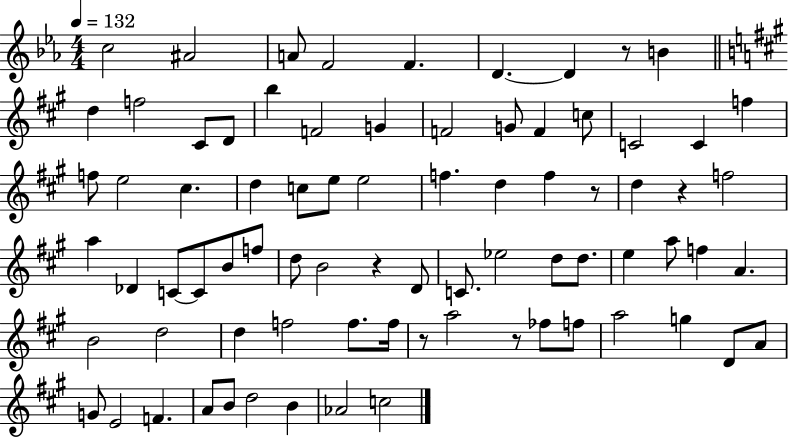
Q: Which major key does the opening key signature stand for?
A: Eb major